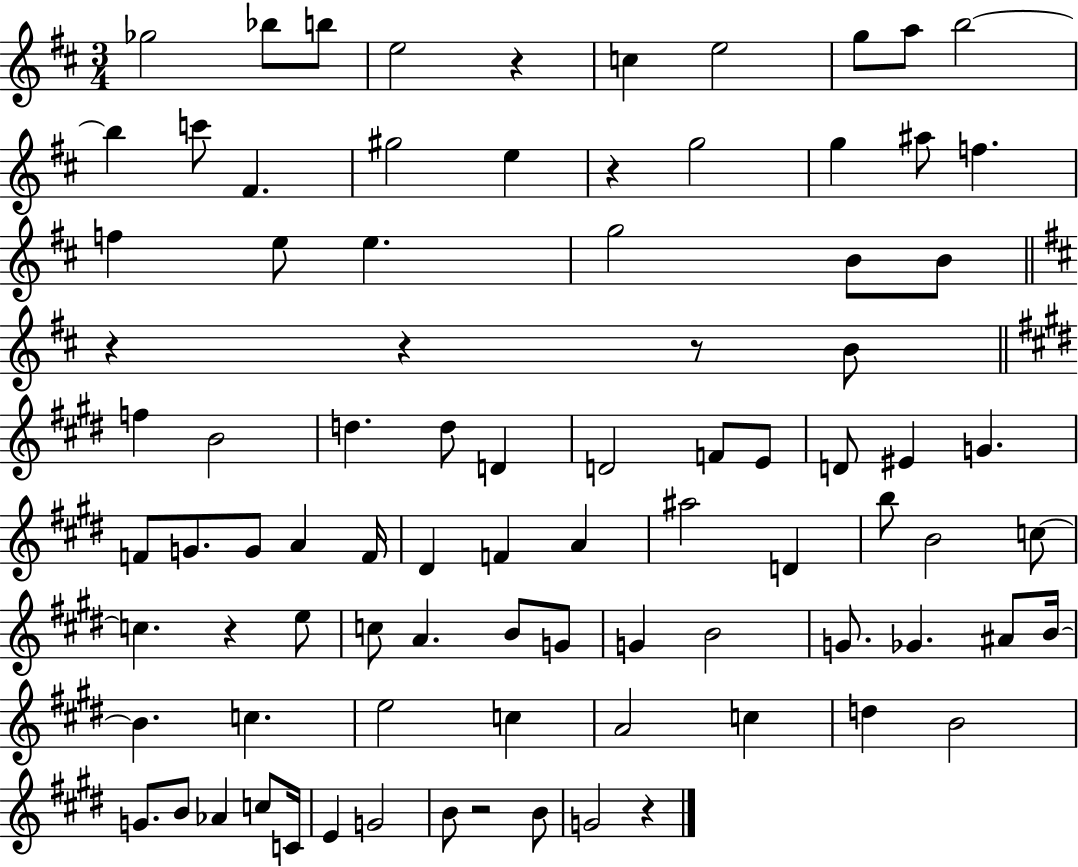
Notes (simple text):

Gb5/h Bb5/e B5/e E5/h R/q C5/q E5/h G5/e A5/e B5/h B5/q C6/e F#4/q. G#5/h E5/q R/q G5/h G5/q A#5/e F5/q. F5/q E5/e E5/q. G5/h B4/e B4/e R/q R/q R/e B4/e F5/q B4/h D5/q. D5/e D4/q D4/h F4/e E4/e D4/e E#4/q G4/q. F4/e G4/e. G4/e A4/q F4/s D#4/q F4/q A4/q A#5/h D4/q B5/e B4/h C5/e C5/q. R/q E5/e C5/e A4/q. B4/e G4/e G4/q B4/h G4/e. Gb4/q. A#4/e B4/s B4/q. C5/q. E5/h C5/q A4/h C5/q D5/q B4/h G4/e. B4/e Ab4/q C5/e C4/s E4/q G4/h B4/e R/h B4/e G4/h R/q